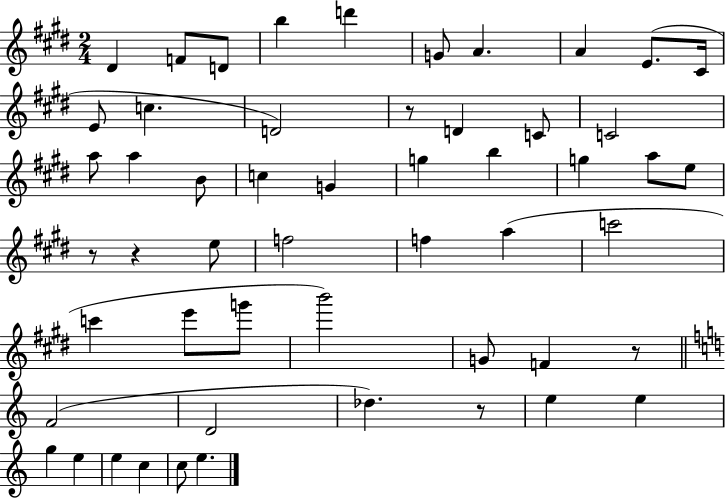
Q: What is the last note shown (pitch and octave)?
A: E5